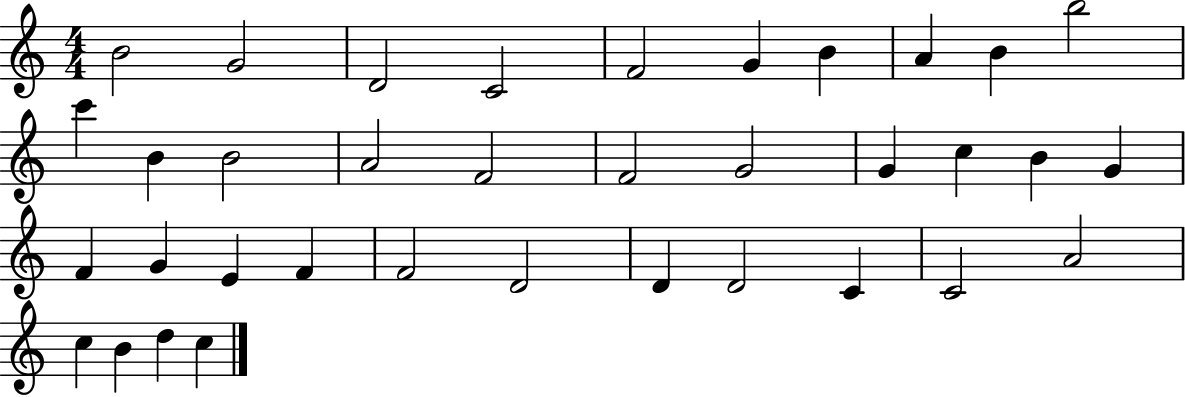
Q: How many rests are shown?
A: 0